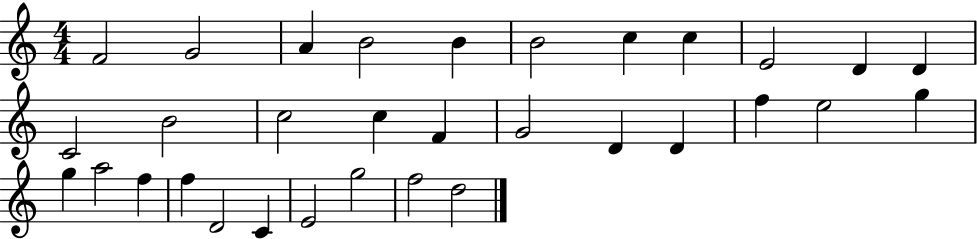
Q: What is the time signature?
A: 4/4